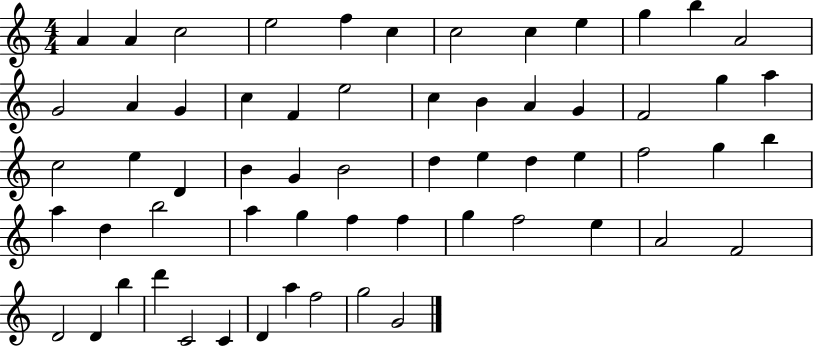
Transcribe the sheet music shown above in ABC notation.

X:1
T:
M:4/4
L:1/8
K:C
A2 A2 c4 | e4 f2 c2 | c4 c2 e2 | g2 b2 A4 |
G4 A2 G2 | c2 F2 e4 | c2 B2 A2 G2 | F4 g2 a2 |
c4 e2 D2 | B2 G2 B4 | d2 e2 d2 e2 | f4 g2 b2 |
a2 d2 b4 | a2 g2 f2 f2 | g2 f4 e2 | A4 F4 |
D4 D2 b2 | d'2 C4 C2 | D2 a2 f4 | g4 G4 |]